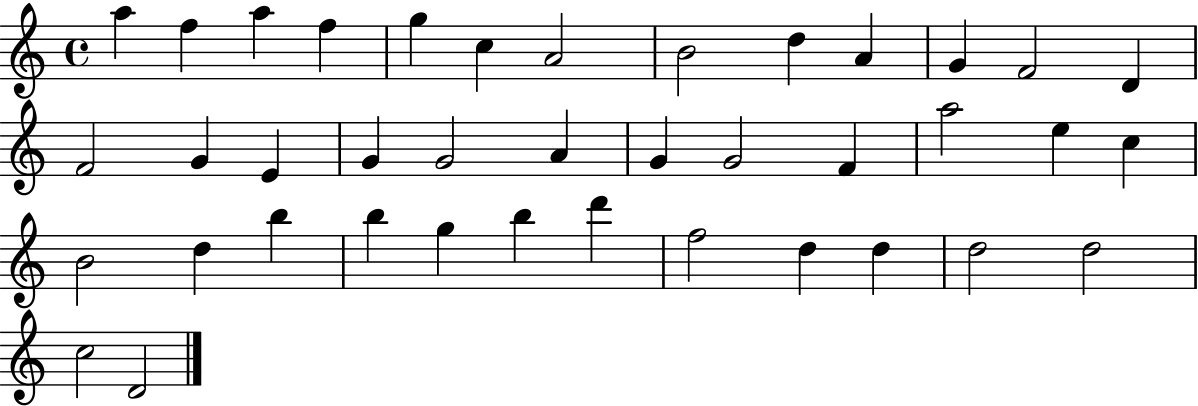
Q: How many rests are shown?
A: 0